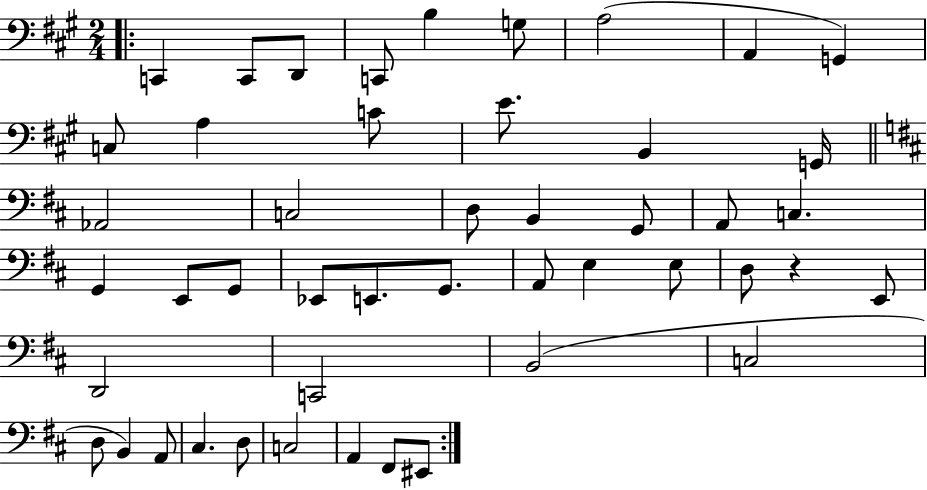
C2/q C2/e D2/e C2/e B3/q G3/e A3/h A2/q G2/q C3/e A3/q C4/e E4/e. B2/q G2/s Ab2/h C3/h D3/e B2/q G2/e A2/e C3/q. G2/q E2/e G2/e Eb2/e E2/e. G2/e. A2/e E3/q E3/e D3/e R/q E2/e D2/h C2/h B2/h C3/h D3/e B2/q A2/e C#3/q. D3/e C3/h A2/q F#2/e E#2/e